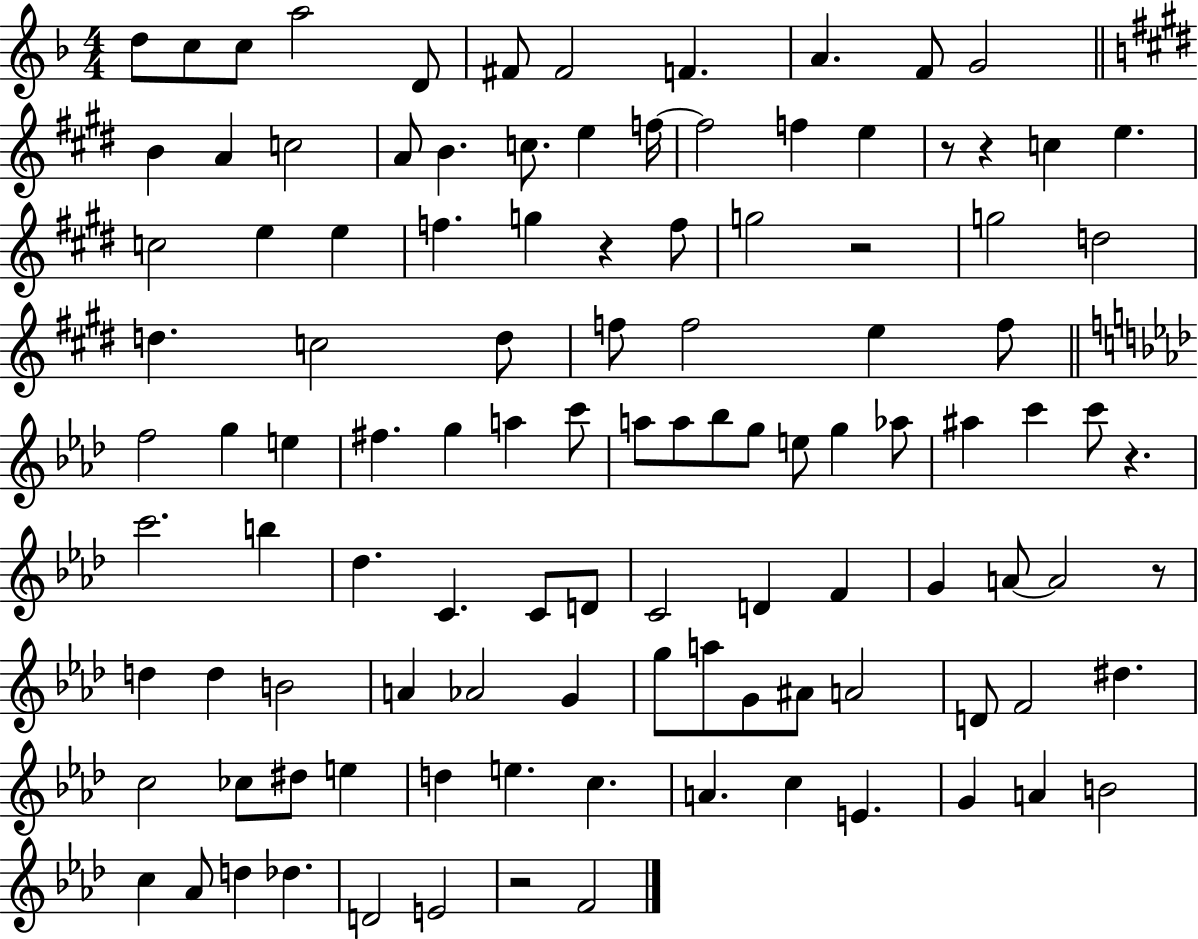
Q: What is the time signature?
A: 4/4